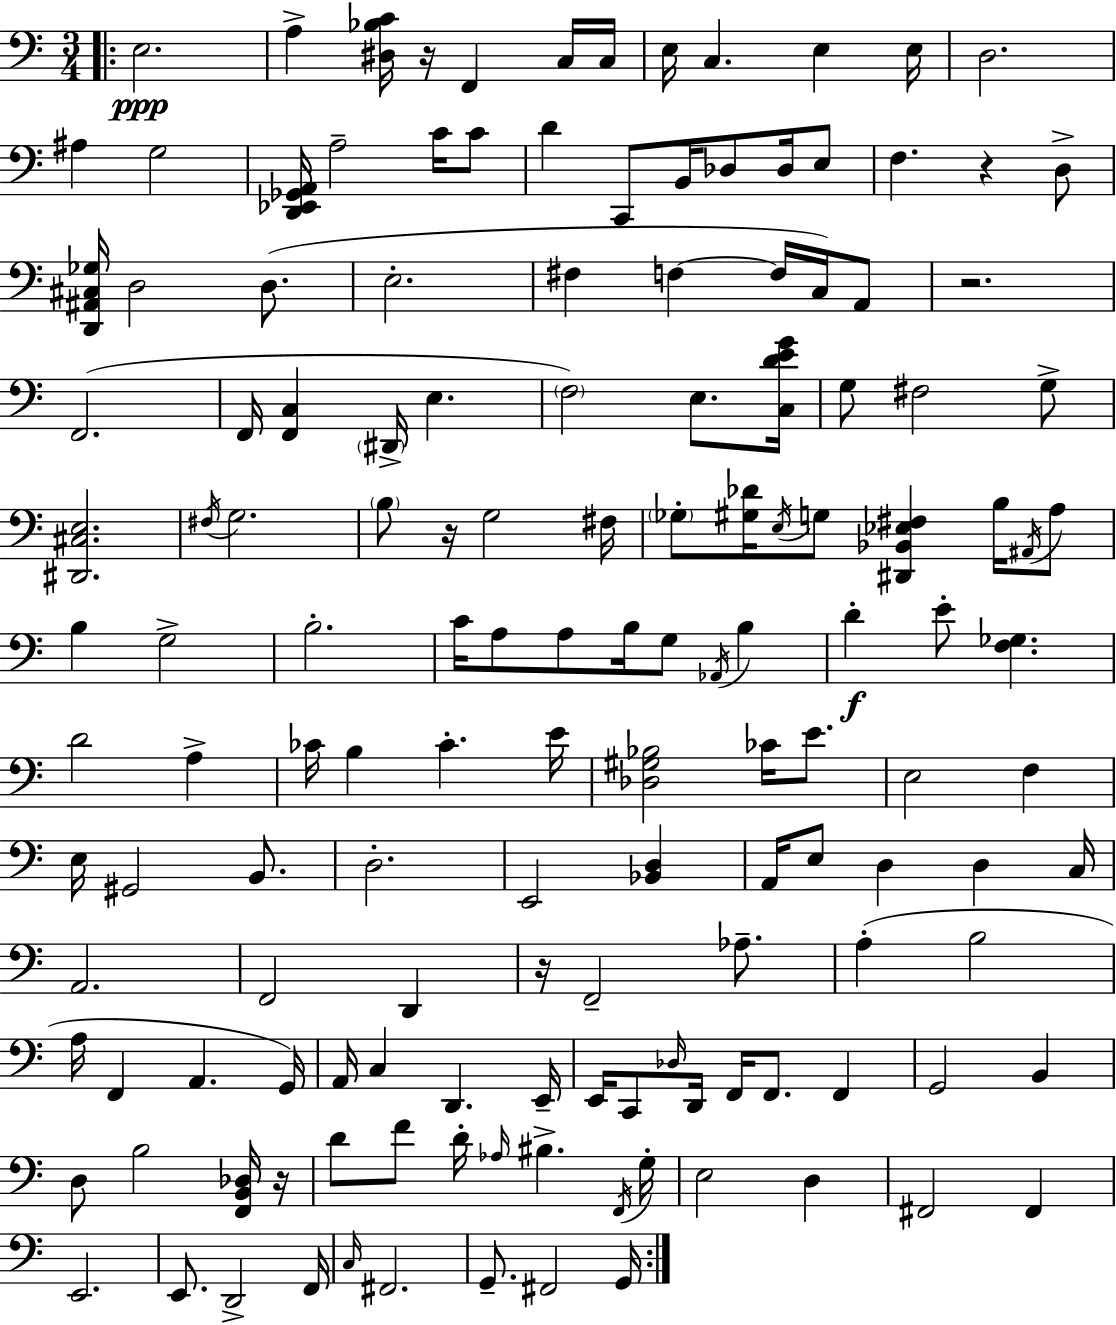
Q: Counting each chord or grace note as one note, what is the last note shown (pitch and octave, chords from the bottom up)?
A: G2